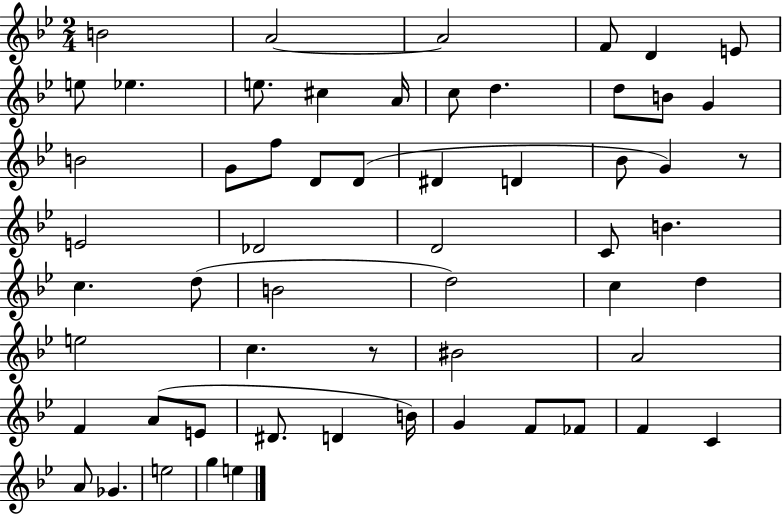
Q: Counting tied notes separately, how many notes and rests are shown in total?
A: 58